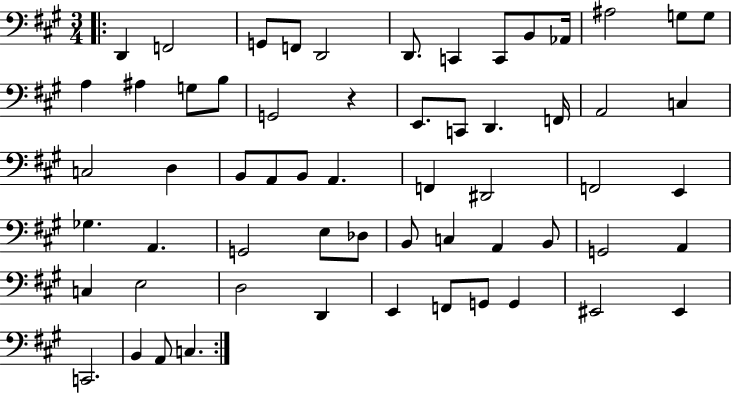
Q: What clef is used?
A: bass